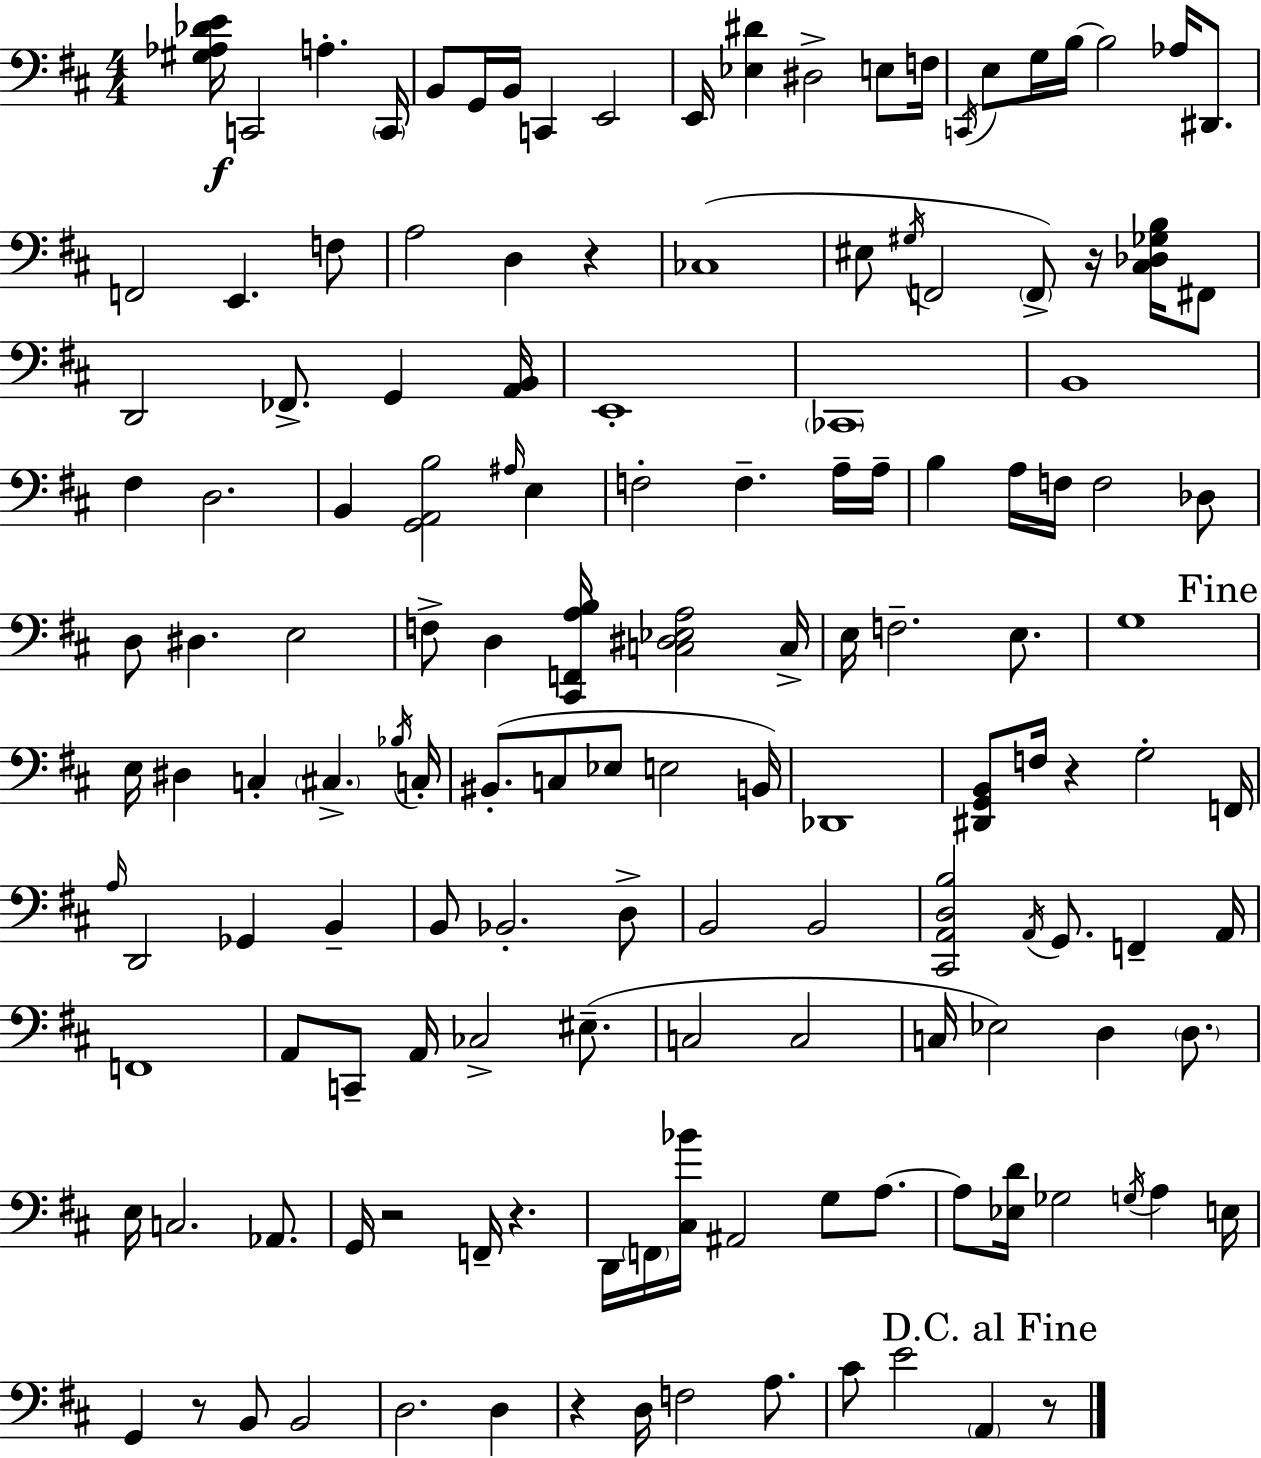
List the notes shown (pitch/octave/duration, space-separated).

[G#3,Ab3,Db4,E4]/s C2/h A3/q. C2/s B2/e G2/s B2/s C2/q E2/h E2/s [Eb3,D#4]/q D#3/h E3/e F3/s {C2/s} E3/e G3/s B3/s B3/h Ab3/s D#2/e. F2/h E2/q. F3/e A3/h D3/q R/q Cb3/w E#3/e {G#3/s} F2/h F2/e R/s [C#3,Db3,Gb3,B3]/s F#2/e D2/h Fb2/e. G2/q [A2,B2]/s E2/w Cb2/w B2/w F#3/q D3/h. B2/q [G2,A2,B3]/h {A#3/s} E3/q F3/h F3/q. A3/s A3/s B3/q A3/s F3/s F3/h Db3/e D3/e D#3/q. E3/h F3/e D3/q [C#2,F2,A3,B3]/s [C3,D#3,Eb3,A3]/h C3/s E3/s F3/h. E3/e. G3/w E3/s D#3/q C3/q C#3/q. {Bb3/s} C3/s B#2/e. C3/e Eb3/e E3/h B2/s Db2/w [D#2,G2,B2]/e F3/s R/q G3/h F2/s {A3/s} D2/h Gb2/q B2/q B2/e Bb2/h. D3/e B2/h B2/h [C#2,A2,D3,B3]/h {A2/s} G2/e. F2/q A2/s F2/w A2/e C2/e A2/s Cb3/h E#3/e. C3/h C3/h C3/s Eb3/h D3/q D3/e. E3/s C3/h. Ab2/e. G2/s R/h F2/s R/q. D2/s F2/s [C#3,Bb4]/s A#2/h G3/e A3/e. A3/e [Eb3,D4]/s Gb3/h {G3/s} A3/q E3/s G2/q R/e B2/e B2/h D3/h. D3/q R/q D3/s F3/h A3/e. C#4/e E4/h A2/q R/e